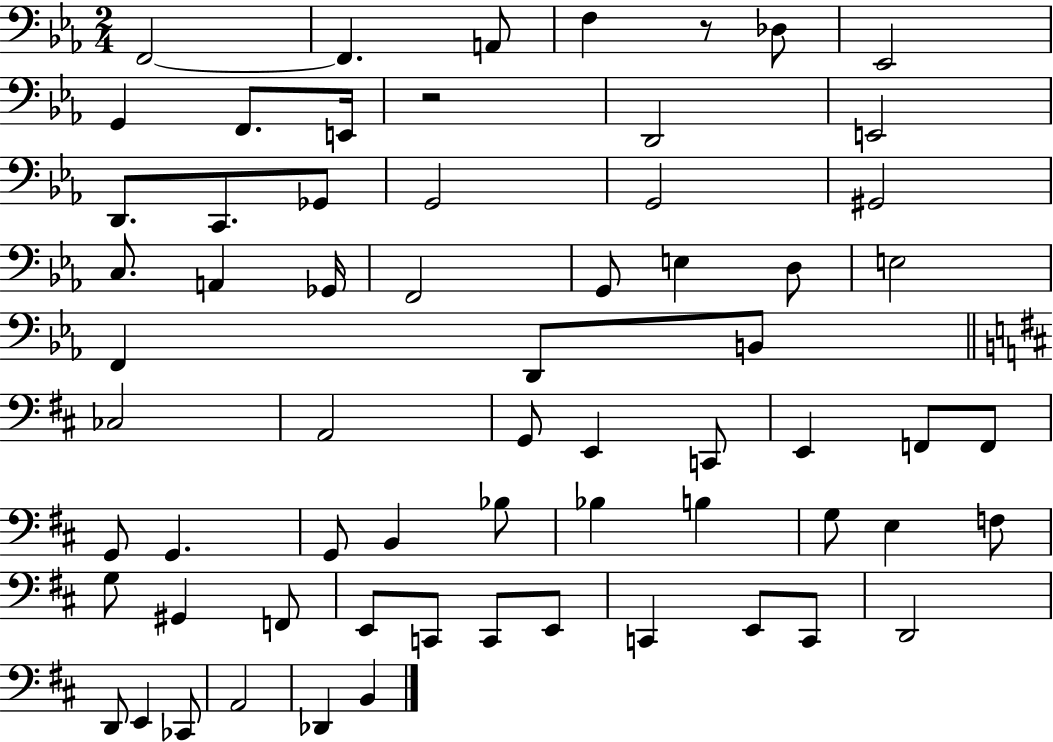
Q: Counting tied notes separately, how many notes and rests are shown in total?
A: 65